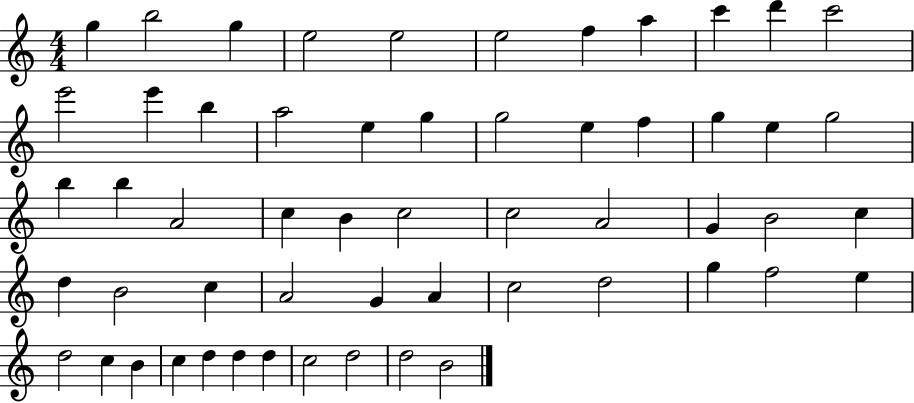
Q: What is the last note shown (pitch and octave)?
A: B4